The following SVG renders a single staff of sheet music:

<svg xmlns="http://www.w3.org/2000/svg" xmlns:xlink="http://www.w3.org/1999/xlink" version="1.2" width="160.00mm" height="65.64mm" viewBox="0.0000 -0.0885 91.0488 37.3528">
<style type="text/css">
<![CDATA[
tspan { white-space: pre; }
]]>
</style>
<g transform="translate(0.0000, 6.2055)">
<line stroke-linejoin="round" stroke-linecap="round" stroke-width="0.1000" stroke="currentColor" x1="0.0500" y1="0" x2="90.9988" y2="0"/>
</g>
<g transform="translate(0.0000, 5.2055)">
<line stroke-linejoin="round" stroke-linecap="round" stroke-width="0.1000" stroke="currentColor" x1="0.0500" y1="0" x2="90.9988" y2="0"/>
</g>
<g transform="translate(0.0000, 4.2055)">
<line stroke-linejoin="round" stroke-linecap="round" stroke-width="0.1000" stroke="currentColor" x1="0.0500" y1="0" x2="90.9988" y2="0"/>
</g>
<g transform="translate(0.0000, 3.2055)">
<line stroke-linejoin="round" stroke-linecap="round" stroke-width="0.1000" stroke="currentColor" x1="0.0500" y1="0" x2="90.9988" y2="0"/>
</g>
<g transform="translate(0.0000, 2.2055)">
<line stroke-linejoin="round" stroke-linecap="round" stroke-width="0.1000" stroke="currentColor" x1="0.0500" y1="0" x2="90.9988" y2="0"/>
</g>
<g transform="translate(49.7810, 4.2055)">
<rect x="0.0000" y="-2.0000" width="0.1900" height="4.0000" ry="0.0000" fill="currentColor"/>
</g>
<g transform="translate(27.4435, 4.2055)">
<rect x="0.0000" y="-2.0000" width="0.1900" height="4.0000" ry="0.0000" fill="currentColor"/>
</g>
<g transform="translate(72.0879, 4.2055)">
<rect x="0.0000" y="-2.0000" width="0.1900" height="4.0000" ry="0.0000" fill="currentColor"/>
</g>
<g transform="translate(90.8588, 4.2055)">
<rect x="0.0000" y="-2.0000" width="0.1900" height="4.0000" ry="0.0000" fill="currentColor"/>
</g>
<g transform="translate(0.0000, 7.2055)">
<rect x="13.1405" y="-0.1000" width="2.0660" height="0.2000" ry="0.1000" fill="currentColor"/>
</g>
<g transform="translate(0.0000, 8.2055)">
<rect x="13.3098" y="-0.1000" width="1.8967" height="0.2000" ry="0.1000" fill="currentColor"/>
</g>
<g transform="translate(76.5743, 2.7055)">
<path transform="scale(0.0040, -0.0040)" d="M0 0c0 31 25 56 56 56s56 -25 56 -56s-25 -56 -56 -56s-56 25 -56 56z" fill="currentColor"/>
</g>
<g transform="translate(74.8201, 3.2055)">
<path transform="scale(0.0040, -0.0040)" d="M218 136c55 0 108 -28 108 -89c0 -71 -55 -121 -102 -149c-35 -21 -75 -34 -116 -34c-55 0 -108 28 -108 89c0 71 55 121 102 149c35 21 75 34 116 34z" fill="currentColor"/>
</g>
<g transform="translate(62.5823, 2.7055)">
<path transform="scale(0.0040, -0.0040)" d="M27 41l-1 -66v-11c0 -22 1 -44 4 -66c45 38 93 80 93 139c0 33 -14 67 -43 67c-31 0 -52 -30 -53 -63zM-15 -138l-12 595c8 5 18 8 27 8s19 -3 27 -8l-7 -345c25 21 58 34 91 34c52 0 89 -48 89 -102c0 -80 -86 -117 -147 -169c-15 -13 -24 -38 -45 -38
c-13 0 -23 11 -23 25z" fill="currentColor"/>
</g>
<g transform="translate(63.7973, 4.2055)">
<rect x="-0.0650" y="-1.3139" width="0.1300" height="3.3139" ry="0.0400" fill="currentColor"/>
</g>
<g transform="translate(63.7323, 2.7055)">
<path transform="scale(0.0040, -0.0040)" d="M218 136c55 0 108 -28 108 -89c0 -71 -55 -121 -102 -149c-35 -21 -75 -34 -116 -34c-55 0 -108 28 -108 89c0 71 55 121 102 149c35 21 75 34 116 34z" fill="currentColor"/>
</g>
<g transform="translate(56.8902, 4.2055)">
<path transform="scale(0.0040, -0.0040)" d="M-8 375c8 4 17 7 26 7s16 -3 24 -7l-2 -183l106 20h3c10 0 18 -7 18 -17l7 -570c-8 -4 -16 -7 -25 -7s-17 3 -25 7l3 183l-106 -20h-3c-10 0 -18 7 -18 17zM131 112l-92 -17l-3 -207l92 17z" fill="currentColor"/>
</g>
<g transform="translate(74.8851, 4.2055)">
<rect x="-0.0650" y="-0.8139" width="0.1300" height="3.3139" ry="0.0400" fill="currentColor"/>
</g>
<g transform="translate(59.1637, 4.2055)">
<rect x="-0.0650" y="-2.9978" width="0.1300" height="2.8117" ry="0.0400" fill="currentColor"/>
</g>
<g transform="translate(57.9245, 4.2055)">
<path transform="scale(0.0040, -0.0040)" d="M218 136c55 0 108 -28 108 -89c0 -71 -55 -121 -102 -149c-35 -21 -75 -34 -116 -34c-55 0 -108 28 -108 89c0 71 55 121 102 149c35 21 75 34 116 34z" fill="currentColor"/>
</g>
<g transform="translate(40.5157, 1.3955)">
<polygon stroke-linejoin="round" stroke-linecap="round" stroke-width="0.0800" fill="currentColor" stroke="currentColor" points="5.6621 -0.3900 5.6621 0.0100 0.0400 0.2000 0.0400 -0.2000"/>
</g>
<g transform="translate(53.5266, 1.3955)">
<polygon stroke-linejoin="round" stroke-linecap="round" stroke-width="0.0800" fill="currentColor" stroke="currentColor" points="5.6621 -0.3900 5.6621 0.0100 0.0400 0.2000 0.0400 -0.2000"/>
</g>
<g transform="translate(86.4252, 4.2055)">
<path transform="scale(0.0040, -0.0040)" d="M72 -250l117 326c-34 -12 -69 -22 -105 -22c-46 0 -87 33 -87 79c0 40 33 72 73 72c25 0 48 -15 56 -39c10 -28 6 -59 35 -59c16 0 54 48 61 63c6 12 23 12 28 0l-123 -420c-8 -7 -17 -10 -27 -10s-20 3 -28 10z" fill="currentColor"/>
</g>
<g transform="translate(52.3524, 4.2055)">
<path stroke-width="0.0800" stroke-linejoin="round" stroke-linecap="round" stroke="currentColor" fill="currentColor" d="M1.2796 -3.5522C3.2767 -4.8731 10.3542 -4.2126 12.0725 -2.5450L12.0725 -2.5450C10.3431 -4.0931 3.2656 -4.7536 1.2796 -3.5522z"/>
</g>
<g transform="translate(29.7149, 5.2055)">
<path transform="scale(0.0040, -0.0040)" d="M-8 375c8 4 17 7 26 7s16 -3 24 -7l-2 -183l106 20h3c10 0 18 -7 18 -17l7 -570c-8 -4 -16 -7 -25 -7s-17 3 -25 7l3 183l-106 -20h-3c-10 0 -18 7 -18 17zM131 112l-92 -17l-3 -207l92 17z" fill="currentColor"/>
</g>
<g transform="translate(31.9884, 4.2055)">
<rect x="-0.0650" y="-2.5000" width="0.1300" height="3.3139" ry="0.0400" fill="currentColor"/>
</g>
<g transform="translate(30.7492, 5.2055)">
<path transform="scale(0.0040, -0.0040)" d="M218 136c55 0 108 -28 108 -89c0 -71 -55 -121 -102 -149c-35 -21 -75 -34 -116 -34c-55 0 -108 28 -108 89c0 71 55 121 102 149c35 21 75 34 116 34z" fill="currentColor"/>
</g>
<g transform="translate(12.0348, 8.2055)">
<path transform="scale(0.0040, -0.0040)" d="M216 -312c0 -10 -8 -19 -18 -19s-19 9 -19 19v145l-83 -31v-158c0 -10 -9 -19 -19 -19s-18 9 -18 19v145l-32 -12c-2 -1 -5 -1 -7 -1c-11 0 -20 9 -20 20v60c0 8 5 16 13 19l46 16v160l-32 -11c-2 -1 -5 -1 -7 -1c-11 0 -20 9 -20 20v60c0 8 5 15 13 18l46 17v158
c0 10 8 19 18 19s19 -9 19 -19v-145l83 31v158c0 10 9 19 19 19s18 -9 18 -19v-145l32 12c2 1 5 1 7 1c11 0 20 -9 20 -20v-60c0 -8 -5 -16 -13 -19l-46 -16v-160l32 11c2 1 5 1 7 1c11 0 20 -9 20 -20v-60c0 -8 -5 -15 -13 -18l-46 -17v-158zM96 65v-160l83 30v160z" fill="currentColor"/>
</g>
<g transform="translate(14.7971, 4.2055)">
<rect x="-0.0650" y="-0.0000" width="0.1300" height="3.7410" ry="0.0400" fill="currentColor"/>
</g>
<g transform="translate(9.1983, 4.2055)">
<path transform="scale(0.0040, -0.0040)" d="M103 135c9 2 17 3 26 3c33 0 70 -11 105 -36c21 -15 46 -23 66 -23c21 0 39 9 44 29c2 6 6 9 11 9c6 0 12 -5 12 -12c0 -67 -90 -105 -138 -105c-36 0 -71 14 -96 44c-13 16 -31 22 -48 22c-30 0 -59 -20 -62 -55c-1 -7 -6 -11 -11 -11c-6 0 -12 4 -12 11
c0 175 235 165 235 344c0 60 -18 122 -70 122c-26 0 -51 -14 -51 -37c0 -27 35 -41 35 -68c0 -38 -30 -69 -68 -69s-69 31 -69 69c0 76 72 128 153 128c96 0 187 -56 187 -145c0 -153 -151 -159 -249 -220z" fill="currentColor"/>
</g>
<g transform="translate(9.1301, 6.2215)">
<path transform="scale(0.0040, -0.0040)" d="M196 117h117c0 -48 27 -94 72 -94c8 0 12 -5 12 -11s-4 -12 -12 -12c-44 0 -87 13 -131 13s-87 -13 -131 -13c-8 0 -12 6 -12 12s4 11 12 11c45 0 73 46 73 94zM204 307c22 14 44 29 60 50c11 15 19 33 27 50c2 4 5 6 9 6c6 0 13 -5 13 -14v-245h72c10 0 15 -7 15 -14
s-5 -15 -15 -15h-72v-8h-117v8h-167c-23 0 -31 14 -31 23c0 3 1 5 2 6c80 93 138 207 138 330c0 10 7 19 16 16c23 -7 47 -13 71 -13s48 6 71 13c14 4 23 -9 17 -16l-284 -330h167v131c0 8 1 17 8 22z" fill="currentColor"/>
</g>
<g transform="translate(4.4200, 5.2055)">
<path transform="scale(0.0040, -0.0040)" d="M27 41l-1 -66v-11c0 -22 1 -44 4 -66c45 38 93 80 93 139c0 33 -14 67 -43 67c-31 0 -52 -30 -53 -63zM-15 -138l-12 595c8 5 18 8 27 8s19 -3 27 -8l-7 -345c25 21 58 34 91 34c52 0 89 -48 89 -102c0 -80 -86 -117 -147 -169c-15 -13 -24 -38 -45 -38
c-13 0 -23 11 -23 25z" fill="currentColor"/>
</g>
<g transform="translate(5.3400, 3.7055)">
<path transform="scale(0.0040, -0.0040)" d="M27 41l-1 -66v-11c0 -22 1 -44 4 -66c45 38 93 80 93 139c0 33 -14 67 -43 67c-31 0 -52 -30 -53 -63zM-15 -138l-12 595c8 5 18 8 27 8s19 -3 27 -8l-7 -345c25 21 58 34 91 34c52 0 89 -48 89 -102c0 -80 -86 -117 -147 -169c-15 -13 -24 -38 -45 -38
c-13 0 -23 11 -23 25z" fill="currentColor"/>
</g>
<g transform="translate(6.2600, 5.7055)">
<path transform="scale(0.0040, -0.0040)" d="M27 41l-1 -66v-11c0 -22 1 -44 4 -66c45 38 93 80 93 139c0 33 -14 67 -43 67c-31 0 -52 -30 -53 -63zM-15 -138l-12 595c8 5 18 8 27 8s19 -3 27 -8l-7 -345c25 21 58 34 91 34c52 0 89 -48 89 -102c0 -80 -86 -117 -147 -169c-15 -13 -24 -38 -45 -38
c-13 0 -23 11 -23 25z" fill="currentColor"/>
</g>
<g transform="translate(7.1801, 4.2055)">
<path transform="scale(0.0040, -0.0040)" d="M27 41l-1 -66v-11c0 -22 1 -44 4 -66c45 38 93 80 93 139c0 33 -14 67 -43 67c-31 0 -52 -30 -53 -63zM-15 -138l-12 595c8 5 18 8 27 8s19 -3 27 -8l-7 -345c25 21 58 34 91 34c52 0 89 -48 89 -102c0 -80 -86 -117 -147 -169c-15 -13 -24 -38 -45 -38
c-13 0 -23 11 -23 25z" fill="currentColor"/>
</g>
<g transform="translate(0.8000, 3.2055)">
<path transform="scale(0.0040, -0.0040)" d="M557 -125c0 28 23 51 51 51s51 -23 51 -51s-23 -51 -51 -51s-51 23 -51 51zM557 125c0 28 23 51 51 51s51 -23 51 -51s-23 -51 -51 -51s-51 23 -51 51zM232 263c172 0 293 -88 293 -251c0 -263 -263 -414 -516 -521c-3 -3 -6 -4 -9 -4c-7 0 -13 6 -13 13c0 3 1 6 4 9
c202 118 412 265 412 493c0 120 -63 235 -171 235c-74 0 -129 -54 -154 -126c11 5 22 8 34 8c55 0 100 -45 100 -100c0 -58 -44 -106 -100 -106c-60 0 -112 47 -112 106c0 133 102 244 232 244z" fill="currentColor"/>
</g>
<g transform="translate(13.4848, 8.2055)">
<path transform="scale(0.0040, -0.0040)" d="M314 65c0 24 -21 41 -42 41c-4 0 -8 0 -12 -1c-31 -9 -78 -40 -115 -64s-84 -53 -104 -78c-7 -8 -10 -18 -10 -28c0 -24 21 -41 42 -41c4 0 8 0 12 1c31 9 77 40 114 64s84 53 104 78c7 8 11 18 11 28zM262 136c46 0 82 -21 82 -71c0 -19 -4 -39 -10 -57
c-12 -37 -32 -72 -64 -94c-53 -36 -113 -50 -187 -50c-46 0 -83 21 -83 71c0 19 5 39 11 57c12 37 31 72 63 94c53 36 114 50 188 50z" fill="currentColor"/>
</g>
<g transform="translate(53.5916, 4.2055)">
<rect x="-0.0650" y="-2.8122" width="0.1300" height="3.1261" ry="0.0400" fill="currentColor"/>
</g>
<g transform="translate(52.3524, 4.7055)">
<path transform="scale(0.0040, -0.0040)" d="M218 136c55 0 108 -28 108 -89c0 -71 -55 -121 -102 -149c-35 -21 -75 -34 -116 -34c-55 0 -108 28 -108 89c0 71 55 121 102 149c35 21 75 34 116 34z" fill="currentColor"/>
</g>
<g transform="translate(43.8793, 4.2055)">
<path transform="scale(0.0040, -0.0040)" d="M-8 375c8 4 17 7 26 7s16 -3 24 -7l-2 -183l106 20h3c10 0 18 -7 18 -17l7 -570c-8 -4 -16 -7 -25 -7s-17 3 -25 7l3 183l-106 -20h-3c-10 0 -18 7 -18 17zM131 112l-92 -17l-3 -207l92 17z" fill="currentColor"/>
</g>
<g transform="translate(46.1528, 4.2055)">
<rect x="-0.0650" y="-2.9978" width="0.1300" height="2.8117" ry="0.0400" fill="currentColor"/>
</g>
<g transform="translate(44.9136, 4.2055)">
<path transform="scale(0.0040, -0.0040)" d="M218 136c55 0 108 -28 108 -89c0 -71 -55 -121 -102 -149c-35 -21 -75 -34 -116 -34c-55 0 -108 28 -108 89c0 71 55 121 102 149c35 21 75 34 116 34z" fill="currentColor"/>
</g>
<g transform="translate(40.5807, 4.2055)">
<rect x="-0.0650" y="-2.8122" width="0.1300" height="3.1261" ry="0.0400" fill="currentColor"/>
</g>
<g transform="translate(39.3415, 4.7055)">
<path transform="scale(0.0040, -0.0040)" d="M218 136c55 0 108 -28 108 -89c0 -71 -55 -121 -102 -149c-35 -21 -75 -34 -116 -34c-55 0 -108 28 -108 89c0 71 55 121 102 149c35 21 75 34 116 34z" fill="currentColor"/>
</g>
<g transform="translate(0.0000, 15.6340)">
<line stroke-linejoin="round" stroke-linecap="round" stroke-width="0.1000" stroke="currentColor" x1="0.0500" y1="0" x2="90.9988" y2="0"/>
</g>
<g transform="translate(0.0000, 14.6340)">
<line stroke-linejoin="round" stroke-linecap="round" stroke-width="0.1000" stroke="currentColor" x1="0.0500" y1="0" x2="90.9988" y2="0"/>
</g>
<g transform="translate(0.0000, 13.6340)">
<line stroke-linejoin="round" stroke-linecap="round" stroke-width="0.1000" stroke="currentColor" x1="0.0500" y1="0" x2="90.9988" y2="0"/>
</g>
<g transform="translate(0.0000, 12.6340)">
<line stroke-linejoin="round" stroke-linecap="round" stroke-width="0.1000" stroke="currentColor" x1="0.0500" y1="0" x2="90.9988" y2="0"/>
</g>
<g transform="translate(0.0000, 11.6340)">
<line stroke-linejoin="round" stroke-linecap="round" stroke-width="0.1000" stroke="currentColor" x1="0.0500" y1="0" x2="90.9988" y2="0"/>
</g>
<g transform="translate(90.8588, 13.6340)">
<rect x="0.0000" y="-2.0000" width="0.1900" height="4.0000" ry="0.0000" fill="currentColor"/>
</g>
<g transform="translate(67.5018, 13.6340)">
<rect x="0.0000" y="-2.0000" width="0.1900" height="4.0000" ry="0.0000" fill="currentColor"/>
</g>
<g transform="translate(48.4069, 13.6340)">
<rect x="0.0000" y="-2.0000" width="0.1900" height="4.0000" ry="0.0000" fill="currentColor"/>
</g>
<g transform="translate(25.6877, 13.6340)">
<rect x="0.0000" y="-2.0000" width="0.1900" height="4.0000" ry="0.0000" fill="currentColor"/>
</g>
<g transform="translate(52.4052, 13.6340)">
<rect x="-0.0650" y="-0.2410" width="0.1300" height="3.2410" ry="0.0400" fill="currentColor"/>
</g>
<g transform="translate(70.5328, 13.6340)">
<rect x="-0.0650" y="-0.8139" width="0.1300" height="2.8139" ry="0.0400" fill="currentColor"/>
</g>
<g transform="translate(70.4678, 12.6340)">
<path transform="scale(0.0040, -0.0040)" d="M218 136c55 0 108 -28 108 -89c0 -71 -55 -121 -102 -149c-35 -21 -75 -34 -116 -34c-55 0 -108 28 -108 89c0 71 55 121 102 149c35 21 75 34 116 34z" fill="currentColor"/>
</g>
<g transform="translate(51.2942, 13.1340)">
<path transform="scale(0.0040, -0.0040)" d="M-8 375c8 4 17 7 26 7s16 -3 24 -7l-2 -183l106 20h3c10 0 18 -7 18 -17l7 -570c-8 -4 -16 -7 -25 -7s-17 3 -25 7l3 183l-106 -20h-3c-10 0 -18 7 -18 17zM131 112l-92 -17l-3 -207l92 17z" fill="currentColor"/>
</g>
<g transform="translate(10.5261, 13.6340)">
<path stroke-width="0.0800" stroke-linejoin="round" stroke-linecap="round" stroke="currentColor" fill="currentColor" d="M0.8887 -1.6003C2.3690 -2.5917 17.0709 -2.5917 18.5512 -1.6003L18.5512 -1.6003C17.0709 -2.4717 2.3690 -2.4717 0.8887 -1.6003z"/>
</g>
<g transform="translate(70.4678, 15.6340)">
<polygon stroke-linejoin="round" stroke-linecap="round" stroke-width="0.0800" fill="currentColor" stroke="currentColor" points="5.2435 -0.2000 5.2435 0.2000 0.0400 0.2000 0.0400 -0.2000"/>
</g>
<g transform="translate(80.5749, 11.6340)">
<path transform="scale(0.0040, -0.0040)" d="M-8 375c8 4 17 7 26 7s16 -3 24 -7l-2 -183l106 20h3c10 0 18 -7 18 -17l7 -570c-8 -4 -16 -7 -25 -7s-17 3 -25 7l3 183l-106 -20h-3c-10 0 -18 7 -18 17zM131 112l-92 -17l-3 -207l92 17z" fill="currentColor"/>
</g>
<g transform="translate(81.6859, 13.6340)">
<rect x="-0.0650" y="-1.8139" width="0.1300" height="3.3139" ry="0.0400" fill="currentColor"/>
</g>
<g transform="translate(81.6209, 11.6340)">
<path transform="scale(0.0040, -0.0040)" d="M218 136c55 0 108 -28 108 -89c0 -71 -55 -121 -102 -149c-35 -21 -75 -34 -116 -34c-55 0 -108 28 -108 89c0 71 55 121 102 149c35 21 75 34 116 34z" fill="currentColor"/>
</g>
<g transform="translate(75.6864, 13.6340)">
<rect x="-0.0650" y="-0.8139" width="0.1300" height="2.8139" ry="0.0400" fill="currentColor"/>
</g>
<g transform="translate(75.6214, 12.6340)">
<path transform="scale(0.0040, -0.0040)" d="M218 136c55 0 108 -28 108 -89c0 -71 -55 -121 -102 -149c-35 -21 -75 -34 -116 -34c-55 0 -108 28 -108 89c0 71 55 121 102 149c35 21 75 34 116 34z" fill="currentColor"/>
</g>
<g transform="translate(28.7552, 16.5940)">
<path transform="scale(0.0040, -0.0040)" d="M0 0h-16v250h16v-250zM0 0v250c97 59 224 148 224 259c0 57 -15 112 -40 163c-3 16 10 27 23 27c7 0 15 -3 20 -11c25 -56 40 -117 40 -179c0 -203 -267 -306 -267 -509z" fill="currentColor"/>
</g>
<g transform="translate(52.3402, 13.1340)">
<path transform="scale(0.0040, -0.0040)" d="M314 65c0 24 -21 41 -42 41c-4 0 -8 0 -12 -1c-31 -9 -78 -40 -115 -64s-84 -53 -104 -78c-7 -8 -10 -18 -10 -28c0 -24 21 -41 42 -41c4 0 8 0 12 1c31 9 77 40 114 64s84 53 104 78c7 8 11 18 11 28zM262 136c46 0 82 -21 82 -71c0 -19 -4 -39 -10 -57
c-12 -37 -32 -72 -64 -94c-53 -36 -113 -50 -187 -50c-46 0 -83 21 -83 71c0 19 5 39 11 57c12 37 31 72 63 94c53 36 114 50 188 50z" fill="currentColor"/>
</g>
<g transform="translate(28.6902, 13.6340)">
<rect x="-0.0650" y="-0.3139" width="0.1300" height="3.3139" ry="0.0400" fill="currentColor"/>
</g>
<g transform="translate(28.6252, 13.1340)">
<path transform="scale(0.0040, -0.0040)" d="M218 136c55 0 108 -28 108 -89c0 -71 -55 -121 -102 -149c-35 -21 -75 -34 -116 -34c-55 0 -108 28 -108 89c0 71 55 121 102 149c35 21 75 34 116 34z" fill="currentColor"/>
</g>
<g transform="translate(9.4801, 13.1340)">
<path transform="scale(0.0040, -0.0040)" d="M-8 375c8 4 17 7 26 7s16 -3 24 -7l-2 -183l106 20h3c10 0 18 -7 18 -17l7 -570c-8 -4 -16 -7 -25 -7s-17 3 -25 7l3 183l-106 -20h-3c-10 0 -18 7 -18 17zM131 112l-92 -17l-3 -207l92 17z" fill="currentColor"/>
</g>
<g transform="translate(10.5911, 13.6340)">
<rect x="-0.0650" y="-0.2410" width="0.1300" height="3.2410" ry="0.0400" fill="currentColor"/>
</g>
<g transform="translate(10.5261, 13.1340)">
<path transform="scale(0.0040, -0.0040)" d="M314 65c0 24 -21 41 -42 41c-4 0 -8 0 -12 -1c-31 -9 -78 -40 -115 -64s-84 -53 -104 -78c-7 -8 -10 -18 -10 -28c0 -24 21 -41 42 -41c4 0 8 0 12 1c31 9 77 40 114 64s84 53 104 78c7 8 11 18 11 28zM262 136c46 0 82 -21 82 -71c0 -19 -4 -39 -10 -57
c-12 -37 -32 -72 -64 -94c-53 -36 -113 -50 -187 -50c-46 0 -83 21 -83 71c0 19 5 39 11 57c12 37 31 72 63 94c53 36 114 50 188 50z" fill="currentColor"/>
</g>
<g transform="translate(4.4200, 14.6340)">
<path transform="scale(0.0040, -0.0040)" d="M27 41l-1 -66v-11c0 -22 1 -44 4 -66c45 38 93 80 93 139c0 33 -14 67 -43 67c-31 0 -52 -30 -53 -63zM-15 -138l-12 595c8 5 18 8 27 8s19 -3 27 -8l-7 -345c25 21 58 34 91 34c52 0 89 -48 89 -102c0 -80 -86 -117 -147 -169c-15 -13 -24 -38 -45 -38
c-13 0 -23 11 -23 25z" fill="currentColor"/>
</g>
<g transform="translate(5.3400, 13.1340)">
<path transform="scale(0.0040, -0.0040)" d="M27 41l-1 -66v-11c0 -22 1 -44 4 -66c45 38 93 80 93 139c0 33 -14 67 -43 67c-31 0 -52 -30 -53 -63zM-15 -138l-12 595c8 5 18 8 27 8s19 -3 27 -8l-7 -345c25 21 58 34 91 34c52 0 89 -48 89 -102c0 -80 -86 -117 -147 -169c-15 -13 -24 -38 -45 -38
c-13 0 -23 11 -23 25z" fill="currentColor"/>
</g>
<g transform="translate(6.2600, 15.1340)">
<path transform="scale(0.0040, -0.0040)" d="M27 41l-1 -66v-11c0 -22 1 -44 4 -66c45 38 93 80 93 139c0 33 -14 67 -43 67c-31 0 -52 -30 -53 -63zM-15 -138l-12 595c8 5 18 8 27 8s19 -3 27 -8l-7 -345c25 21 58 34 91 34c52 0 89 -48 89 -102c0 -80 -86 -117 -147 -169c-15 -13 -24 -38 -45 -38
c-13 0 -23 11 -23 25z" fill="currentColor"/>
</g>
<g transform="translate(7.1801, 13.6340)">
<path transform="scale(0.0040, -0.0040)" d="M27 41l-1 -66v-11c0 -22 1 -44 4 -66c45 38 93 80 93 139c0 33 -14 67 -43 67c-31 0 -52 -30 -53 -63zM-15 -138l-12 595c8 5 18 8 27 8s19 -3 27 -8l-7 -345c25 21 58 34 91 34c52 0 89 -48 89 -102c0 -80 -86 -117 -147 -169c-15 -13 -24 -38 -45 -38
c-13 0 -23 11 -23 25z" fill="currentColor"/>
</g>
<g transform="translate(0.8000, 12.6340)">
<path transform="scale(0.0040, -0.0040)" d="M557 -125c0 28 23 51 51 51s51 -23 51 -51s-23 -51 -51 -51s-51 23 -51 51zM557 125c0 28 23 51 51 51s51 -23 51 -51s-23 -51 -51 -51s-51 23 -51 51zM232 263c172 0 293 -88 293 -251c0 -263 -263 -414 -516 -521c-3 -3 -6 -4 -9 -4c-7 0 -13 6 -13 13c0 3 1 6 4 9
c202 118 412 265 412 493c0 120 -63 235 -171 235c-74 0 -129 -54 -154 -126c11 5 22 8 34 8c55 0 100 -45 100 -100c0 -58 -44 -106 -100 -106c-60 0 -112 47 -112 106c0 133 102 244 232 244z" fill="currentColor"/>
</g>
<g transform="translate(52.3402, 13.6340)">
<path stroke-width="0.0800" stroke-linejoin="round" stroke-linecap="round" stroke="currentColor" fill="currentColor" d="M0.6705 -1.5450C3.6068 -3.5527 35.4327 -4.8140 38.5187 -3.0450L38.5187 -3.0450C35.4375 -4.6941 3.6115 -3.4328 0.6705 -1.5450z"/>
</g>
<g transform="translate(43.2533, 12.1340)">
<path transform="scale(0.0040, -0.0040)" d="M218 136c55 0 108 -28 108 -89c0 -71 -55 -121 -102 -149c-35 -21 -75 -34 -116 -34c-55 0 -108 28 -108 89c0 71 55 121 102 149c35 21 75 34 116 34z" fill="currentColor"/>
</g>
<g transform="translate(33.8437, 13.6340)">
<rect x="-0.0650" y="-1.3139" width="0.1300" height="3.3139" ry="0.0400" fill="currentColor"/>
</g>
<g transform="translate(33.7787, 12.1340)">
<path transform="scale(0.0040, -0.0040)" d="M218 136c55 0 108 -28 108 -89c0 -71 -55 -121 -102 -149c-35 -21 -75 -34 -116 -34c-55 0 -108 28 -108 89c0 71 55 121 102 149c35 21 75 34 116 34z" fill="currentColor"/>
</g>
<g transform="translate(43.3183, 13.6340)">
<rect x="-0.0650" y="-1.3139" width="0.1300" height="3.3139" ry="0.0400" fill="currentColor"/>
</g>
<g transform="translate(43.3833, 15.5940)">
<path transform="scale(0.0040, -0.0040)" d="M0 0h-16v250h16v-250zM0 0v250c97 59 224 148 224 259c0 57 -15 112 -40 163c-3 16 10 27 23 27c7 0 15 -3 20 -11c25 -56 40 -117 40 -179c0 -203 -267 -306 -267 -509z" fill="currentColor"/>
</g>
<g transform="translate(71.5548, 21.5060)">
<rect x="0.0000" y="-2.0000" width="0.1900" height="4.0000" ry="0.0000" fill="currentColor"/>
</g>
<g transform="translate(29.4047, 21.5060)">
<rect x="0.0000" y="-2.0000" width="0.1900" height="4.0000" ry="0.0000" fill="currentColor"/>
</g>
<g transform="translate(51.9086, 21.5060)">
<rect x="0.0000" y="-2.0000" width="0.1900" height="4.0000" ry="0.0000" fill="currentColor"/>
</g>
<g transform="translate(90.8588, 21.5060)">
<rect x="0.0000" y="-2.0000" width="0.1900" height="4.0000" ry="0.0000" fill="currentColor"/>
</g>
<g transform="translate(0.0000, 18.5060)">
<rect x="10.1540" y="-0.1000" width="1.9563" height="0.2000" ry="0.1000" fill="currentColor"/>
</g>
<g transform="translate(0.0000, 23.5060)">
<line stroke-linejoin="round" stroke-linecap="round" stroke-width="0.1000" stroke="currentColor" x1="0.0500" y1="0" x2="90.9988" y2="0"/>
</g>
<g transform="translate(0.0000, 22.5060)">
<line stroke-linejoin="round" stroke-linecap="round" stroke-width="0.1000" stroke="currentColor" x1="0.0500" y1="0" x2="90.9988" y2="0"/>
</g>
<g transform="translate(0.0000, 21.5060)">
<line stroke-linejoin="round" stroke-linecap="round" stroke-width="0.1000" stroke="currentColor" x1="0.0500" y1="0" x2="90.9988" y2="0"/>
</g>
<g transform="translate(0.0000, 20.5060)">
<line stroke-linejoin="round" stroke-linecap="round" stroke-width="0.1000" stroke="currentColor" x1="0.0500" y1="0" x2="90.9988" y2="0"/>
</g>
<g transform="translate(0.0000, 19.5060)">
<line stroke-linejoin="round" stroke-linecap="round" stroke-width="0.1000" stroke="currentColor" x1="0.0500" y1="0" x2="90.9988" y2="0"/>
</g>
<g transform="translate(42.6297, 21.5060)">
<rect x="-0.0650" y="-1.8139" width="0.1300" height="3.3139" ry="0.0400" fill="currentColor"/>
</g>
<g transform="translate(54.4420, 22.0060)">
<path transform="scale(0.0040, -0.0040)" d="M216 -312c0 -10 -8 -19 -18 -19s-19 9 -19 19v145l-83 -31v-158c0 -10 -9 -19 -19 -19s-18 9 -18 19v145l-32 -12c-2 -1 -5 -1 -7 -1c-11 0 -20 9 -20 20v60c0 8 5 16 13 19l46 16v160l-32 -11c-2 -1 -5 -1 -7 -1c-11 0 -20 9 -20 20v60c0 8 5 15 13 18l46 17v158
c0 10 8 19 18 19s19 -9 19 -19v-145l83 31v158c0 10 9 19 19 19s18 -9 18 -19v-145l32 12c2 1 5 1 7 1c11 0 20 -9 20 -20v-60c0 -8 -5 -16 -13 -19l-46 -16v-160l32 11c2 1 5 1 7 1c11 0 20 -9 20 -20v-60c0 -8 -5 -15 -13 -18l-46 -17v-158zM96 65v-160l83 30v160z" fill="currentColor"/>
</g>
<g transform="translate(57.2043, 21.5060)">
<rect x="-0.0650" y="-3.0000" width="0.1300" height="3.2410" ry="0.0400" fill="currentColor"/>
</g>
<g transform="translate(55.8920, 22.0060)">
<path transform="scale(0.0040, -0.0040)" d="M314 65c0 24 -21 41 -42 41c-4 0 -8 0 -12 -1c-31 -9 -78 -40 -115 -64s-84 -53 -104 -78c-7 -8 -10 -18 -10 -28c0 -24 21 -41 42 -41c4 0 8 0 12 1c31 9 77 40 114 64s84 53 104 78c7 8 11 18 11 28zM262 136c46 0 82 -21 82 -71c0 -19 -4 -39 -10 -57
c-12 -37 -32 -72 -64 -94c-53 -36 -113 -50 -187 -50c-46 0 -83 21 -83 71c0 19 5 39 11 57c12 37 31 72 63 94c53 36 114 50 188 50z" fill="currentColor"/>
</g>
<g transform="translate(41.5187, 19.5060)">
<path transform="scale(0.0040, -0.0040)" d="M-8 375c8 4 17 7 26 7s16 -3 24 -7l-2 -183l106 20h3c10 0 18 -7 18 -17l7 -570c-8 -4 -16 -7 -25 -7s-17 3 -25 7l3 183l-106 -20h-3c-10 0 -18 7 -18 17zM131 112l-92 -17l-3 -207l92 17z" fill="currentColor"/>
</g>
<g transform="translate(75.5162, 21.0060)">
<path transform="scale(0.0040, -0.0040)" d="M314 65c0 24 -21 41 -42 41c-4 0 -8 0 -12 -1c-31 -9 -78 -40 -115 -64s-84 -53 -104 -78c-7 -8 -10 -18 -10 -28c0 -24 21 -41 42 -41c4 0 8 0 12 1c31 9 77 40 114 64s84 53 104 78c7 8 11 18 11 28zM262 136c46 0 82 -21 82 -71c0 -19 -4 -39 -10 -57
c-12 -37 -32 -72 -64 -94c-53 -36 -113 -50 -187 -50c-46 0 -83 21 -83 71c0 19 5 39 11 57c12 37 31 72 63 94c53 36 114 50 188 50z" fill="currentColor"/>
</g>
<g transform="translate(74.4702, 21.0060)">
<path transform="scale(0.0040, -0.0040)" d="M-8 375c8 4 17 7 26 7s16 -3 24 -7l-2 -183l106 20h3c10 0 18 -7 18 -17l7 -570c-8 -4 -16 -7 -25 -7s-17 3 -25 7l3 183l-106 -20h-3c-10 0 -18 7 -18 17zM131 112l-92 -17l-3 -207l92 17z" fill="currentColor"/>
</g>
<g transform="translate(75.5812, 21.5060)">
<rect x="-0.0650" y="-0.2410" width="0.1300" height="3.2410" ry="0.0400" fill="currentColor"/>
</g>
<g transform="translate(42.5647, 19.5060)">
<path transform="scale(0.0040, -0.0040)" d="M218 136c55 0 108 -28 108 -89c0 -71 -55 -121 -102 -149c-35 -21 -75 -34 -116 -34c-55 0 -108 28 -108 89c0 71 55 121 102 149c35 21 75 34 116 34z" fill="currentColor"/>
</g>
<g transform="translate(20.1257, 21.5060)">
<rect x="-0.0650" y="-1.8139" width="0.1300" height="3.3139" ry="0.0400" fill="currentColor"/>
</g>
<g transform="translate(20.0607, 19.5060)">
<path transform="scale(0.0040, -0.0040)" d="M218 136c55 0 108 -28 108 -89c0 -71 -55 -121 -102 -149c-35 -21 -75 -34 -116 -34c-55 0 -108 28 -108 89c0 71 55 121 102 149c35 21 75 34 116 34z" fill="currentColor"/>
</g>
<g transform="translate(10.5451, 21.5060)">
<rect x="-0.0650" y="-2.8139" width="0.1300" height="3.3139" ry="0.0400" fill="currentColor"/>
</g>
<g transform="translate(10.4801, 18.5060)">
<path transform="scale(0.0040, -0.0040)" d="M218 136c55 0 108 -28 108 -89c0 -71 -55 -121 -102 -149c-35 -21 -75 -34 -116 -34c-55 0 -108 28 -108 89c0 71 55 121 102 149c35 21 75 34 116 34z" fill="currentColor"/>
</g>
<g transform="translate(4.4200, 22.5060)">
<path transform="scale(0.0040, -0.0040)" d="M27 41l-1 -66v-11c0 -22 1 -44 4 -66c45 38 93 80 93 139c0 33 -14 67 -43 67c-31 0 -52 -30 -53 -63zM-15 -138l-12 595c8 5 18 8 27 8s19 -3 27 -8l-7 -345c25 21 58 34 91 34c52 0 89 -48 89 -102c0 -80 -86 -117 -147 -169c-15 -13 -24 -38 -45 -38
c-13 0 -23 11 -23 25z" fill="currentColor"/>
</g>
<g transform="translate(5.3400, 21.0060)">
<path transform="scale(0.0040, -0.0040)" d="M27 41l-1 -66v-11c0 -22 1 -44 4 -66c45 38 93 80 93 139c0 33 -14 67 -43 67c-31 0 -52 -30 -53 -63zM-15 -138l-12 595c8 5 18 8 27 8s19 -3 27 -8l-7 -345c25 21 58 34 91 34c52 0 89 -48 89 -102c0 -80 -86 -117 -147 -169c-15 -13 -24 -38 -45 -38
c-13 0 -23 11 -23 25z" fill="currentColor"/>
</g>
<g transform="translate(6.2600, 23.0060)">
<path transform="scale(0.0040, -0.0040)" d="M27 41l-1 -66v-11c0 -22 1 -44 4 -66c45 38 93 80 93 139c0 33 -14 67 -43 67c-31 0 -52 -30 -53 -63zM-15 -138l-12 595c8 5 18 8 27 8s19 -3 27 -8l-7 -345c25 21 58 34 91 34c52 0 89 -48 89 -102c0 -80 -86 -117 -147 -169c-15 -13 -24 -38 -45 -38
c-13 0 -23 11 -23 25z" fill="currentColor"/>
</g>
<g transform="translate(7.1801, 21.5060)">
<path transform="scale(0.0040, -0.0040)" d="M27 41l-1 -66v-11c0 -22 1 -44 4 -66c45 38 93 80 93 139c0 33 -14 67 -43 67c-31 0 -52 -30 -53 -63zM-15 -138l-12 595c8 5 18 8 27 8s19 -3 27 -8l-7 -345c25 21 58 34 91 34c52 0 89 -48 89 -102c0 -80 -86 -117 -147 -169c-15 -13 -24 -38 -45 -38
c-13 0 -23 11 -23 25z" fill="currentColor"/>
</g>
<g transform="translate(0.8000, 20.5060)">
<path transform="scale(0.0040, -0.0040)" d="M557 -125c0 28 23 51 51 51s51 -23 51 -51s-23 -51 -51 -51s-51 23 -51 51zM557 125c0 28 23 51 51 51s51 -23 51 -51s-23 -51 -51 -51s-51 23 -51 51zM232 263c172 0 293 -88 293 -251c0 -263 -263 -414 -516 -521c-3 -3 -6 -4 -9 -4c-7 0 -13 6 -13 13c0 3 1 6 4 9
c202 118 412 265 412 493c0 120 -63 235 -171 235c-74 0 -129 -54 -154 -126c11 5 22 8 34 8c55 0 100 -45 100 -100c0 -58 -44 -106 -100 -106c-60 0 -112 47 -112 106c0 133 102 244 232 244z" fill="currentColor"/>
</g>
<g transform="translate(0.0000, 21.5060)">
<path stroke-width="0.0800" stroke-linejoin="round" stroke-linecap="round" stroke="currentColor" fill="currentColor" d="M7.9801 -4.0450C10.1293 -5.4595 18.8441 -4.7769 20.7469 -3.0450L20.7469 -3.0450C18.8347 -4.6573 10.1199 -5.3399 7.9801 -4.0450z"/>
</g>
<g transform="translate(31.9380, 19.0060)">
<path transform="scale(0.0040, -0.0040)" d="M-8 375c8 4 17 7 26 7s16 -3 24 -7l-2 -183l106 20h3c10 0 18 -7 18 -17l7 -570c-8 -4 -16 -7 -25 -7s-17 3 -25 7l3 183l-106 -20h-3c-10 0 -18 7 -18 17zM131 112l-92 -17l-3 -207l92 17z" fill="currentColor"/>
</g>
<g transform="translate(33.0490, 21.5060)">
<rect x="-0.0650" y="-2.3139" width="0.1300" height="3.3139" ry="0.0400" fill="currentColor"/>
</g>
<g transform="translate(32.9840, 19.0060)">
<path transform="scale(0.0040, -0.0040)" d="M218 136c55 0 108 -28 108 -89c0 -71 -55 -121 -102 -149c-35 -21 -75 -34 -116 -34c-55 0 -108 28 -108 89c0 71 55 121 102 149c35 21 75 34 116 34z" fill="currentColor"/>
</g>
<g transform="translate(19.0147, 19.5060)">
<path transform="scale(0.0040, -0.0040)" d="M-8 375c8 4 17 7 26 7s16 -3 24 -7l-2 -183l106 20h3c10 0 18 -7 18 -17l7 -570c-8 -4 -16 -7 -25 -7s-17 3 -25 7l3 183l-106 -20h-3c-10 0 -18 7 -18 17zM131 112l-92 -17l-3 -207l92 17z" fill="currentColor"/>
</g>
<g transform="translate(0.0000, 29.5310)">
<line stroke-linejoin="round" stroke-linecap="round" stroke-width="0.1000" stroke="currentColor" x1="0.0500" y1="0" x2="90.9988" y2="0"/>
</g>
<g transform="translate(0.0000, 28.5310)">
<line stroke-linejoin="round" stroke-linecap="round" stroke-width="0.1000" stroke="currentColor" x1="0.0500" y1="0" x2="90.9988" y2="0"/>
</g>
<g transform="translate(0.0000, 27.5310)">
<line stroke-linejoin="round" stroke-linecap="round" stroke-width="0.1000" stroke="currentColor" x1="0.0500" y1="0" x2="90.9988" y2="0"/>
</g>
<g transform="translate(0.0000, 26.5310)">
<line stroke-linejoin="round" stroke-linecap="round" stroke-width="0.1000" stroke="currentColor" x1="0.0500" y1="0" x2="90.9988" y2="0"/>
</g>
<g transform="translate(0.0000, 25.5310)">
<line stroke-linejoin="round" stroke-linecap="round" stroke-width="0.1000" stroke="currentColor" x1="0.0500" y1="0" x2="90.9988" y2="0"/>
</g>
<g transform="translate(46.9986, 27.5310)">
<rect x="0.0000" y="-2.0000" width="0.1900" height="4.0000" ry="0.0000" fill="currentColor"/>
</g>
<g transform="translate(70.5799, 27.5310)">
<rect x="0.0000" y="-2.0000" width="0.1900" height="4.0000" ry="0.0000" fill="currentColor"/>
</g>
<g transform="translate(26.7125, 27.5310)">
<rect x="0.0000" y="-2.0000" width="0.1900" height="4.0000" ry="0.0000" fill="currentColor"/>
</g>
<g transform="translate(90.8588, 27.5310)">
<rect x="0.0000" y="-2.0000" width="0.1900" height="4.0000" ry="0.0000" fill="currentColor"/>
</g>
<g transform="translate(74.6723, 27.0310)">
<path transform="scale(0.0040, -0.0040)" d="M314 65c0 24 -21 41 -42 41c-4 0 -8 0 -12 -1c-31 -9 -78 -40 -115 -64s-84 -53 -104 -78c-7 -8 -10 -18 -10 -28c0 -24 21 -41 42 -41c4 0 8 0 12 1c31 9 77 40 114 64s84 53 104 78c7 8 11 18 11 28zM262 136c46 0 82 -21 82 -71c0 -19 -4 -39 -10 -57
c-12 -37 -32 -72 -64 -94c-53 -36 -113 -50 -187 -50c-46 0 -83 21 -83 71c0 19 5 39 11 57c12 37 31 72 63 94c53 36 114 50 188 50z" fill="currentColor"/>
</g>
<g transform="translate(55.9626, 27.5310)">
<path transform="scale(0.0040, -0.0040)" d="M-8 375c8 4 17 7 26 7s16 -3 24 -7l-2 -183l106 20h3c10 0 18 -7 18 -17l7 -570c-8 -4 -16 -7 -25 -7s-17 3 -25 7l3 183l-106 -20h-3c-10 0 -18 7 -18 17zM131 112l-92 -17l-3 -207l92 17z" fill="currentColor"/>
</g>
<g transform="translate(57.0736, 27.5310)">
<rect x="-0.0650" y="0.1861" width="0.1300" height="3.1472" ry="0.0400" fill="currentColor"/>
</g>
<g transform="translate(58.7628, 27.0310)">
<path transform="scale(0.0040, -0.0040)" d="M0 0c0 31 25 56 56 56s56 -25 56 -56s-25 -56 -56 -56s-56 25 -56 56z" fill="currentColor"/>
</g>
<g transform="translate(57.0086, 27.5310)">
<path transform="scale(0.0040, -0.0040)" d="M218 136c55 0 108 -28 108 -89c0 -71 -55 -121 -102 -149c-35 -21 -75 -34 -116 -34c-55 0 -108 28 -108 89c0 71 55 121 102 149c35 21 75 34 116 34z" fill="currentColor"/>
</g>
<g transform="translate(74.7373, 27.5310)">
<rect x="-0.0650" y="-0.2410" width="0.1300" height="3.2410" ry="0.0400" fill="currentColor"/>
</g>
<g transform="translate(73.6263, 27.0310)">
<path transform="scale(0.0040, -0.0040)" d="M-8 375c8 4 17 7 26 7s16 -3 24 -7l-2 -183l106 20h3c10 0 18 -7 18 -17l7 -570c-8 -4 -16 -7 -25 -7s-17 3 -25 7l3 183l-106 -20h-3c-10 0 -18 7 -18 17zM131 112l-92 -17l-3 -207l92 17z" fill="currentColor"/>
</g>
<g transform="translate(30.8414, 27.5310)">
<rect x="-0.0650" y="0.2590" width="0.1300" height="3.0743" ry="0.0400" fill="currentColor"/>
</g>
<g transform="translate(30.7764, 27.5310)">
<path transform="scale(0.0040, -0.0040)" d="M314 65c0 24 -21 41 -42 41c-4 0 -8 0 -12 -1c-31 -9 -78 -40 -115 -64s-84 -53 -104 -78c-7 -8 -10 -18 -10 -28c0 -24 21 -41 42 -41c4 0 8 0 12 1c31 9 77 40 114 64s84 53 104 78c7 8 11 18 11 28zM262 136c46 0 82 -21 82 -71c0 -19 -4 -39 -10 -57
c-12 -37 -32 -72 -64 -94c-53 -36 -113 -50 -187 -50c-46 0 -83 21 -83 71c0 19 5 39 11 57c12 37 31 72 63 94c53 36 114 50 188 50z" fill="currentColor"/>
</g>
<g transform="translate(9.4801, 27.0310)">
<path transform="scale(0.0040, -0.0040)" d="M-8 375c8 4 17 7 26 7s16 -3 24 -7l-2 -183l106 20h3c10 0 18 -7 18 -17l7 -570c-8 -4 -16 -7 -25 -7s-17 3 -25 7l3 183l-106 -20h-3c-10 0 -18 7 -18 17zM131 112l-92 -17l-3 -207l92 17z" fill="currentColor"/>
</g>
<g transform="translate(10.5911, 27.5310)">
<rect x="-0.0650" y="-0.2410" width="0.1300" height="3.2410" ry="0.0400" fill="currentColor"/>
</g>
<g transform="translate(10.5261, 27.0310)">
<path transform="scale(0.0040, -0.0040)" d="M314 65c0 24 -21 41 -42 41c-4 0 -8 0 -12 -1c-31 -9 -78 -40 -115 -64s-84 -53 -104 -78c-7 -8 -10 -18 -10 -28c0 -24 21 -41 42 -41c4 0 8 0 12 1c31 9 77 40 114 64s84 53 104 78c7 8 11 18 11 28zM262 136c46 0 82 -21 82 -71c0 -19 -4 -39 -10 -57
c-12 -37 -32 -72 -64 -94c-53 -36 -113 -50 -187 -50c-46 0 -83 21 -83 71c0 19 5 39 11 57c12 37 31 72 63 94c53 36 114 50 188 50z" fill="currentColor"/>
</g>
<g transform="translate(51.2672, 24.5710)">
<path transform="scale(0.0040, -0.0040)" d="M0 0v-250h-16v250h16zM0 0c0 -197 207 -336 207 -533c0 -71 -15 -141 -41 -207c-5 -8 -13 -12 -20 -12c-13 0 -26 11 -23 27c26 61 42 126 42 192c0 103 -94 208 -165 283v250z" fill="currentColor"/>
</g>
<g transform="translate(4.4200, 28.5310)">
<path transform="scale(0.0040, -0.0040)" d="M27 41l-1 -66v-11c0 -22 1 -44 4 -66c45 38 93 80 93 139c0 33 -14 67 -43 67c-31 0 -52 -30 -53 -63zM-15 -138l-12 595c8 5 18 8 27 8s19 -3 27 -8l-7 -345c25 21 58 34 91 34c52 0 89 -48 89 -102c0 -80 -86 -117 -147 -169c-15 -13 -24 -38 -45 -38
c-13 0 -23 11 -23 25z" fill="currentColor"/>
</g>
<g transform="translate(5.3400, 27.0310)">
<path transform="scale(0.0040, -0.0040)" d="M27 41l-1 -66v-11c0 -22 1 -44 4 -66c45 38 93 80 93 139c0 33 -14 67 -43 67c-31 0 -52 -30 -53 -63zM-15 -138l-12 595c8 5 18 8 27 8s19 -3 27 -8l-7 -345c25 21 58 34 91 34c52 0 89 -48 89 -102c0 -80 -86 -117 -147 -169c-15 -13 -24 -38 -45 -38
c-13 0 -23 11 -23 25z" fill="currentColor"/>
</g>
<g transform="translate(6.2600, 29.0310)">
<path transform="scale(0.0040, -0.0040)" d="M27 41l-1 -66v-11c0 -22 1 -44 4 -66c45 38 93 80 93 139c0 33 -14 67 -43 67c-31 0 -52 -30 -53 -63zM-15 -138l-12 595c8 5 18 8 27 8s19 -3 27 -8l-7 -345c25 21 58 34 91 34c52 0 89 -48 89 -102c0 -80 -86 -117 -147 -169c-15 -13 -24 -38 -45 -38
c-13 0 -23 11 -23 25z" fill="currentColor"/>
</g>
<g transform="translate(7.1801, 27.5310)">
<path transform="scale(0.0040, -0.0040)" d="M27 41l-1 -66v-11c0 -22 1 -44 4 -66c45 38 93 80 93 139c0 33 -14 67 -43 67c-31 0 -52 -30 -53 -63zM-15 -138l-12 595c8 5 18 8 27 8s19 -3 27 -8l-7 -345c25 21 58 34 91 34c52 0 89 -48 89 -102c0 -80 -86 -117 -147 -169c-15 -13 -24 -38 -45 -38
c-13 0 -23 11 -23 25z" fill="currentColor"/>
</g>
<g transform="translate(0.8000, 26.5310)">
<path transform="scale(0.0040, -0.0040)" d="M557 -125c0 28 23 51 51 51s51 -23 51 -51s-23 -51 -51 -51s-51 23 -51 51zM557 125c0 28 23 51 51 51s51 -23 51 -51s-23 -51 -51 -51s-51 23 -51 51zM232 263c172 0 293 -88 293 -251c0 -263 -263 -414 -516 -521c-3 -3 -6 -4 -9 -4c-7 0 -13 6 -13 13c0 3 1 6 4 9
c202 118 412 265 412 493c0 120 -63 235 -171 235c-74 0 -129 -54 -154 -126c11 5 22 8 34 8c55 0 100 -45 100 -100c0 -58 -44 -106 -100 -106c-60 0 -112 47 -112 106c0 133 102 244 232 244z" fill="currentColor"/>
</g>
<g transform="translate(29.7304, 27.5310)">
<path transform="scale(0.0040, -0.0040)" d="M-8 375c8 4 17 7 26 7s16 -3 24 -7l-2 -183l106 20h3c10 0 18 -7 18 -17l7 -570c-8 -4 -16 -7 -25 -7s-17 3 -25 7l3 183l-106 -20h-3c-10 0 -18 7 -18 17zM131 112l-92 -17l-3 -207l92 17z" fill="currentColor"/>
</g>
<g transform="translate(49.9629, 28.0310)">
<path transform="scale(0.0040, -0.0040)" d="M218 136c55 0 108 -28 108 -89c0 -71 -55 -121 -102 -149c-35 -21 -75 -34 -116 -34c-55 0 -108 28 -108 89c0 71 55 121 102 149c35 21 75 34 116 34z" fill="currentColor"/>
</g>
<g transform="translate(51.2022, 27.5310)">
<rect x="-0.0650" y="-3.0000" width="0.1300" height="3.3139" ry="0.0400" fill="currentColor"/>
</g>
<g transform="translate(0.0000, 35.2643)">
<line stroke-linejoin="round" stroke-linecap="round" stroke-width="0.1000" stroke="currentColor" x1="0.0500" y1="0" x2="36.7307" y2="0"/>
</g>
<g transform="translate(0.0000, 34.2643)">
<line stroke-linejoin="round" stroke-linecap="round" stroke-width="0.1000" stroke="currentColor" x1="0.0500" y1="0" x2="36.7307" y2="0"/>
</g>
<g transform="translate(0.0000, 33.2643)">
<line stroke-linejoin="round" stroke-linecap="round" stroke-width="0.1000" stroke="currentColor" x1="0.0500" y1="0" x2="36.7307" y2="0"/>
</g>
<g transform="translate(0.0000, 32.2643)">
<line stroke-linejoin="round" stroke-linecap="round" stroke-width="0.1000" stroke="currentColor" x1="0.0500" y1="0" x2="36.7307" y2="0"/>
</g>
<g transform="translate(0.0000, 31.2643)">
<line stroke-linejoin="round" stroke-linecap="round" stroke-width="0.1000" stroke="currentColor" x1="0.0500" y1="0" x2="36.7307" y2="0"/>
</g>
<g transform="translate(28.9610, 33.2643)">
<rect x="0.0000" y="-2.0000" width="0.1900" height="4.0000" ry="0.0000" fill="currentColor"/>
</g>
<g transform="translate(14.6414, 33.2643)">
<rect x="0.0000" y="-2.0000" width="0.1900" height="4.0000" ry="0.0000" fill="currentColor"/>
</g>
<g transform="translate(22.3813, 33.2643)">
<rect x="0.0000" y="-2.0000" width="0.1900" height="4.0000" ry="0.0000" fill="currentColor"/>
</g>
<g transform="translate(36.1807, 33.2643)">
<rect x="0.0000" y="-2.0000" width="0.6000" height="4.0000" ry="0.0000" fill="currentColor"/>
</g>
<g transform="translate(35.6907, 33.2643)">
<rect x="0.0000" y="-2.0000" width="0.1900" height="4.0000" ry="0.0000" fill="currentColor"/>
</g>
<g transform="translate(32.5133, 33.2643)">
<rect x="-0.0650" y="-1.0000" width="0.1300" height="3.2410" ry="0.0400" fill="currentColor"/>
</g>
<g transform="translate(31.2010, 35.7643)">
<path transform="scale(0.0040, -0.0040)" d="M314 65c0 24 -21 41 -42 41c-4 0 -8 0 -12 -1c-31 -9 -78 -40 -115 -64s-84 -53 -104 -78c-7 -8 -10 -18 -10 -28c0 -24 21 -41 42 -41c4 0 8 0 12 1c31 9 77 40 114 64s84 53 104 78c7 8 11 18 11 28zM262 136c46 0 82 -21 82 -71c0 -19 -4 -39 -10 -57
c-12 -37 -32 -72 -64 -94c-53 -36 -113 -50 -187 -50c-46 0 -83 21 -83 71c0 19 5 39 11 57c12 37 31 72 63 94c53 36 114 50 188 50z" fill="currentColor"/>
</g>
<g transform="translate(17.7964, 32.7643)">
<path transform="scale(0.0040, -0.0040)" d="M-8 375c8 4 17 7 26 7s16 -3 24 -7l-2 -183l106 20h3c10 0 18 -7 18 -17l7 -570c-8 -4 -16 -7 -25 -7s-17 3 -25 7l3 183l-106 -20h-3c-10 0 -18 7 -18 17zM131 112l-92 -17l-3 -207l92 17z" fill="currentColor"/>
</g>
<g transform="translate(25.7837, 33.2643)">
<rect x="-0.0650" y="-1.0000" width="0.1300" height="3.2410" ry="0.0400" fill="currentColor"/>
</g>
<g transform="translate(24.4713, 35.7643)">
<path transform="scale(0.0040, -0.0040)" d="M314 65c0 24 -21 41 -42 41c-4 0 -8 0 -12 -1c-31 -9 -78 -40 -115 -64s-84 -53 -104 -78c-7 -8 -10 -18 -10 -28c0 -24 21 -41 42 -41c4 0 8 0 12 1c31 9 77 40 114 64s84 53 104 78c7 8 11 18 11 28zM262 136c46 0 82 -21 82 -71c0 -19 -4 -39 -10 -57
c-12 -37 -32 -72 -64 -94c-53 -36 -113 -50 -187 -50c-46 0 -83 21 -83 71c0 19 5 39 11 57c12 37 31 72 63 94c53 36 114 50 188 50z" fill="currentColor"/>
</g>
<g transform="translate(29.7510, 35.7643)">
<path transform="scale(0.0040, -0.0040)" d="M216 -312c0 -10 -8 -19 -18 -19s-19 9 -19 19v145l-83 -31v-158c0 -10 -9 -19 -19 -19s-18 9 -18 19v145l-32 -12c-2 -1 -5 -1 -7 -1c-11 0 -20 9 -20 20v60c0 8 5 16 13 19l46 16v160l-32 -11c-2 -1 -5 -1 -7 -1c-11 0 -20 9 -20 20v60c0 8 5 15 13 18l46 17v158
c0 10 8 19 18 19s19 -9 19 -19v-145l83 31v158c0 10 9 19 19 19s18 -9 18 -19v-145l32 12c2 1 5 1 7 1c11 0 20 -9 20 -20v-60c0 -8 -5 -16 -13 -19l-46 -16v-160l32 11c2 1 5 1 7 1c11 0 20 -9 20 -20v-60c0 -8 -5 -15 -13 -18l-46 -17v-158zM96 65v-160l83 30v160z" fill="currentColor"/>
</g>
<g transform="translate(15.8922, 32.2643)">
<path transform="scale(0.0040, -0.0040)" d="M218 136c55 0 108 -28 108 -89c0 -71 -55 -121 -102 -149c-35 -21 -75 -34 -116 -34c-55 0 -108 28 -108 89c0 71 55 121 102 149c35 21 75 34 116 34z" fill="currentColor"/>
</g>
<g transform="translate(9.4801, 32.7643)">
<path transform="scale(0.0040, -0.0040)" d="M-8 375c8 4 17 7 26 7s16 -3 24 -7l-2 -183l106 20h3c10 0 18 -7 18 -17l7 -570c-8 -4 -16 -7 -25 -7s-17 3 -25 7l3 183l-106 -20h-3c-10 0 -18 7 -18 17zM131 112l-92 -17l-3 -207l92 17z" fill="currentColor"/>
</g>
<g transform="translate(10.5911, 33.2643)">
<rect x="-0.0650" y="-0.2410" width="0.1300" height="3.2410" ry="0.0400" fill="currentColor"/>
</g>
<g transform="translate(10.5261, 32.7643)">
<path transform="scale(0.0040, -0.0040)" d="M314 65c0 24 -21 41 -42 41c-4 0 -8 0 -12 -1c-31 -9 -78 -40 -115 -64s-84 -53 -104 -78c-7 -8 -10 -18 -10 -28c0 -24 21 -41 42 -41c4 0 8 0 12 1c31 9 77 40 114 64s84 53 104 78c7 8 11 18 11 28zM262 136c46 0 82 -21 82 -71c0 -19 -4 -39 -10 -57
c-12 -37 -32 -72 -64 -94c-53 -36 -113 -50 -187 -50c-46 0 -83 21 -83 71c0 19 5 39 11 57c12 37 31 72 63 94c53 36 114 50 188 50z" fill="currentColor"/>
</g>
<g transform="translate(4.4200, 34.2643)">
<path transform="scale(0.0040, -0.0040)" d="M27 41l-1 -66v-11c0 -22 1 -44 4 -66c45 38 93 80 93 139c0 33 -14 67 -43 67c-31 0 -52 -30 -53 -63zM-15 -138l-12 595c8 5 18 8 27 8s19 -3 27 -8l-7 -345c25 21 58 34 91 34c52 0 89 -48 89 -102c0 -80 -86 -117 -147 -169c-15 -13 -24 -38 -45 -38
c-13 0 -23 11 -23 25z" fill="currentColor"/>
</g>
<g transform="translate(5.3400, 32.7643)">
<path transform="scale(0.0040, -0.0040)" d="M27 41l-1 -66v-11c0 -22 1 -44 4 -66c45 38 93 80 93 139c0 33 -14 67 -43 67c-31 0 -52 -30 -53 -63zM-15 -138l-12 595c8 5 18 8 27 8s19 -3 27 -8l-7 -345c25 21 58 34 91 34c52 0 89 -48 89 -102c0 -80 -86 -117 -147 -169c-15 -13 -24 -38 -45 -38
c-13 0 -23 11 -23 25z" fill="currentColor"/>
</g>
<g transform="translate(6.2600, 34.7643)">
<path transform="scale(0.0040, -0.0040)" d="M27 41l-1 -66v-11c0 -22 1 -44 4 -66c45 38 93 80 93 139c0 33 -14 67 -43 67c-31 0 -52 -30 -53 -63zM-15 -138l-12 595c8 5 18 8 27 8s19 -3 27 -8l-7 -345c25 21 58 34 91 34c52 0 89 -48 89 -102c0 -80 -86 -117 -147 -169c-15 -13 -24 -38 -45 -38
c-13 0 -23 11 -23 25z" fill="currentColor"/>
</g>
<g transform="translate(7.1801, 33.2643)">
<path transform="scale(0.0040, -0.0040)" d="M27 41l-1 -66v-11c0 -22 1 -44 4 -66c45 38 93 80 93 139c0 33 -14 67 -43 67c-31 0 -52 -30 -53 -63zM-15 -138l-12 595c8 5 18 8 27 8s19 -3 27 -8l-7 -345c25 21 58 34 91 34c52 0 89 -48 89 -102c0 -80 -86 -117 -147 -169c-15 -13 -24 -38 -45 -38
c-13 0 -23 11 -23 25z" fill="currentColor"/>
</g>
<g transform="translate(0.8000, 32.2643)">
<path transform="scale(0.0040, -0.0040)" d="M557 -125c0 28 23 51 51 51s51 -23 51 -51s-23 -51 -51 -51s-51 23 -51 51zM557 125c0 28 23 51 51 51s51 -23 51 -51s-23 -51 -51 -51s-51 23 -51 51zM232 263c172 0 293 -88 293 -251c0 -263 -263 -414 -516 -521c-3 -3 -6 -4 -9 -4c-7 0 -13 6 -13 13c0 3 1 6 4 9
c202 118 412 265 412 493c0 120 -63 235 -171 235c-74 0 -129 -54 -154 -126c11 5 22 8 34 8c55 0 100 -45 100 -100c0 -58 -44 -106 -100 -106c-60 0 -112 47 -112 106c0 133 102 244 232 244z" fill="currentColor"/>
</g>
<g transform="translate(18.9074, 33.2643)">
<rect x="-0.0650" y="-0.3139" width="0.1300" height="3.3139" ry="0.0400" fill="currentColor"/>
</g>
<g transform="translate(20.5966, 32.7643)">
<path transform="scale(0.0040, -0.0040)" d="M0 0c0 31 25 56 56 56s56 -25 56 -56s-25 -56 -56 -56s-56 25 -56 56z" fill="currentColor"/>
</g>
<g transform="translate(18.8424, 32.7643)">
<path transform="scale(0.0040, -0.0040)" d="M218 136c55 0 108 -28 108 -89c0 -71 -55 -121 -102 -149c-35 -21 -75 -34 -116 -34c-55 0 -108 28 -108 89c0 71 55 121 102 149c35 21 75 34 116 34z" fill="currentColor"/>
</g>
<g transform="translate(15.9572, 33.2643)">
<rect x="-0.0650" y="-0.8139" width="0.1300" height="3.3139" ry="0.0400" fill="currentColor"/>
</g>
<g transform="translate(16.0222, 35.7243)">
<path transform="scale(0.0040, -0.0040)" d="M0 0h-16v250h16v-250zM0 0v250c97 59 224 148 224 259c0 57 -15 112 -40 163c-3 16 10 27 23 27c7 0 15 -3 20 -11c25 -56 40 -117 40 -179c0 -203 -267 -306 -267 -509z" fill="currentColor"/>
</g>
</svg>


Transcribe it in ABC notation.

X:1
T:
M:2/4
L:1/8
K:Ab clef=bass
^C,,4 | =B,,2 C, =D, | (C, =D, _G,2) | F,3 z |
=E,4- | =E, G,2 G, | (=E,4 | F, F, =A,2 |
C2 =A,2) | =B,2 =A,2 | ^C,4 | =E,4 |
=E,4 | =D,4 | C, =D,3 | =E,4 |
=E,4 | F, =E,3 | F,,4 | ^F,,4 |]